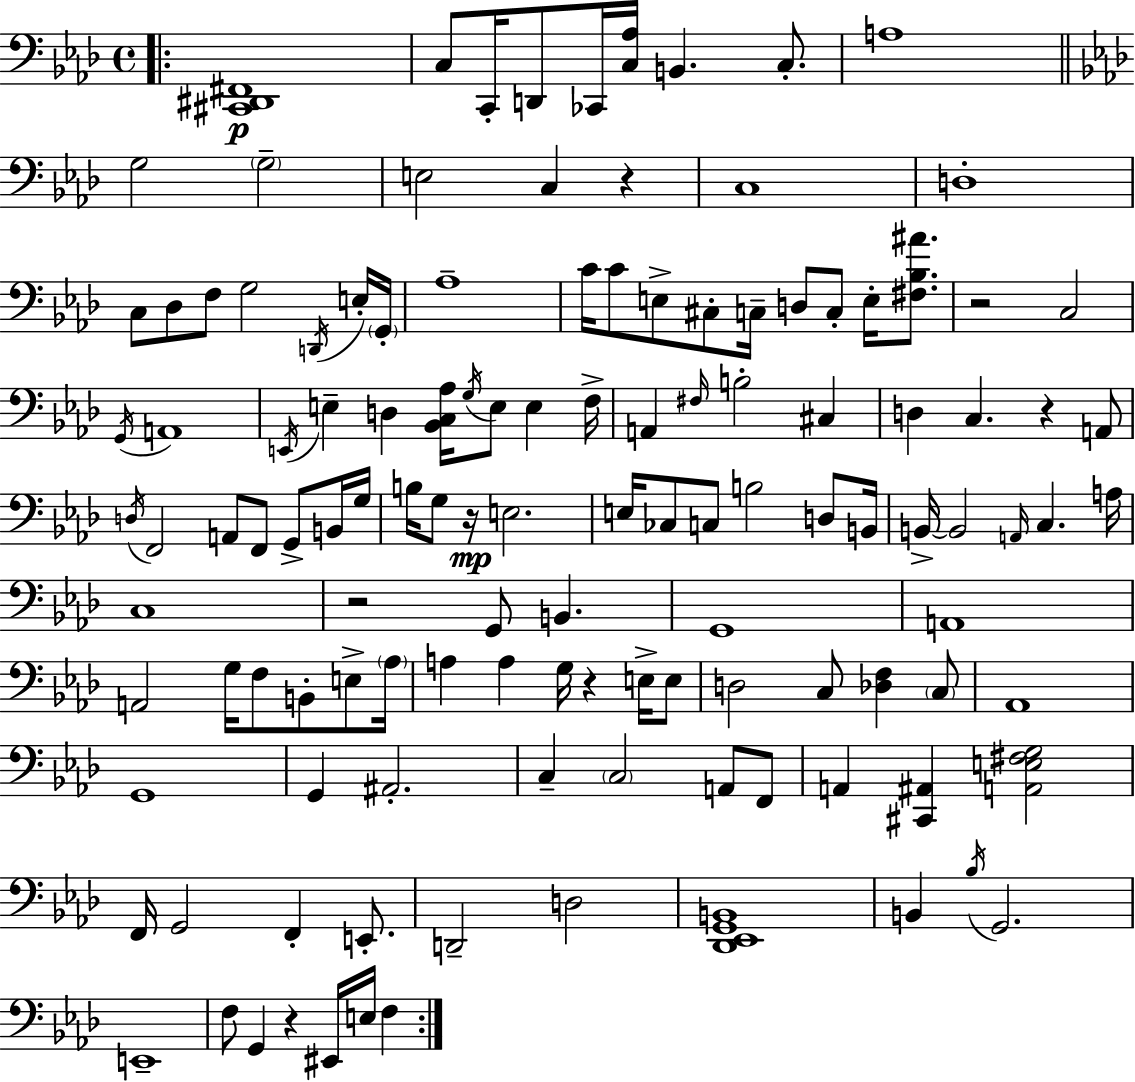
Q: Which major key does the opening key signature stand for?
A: Ab major